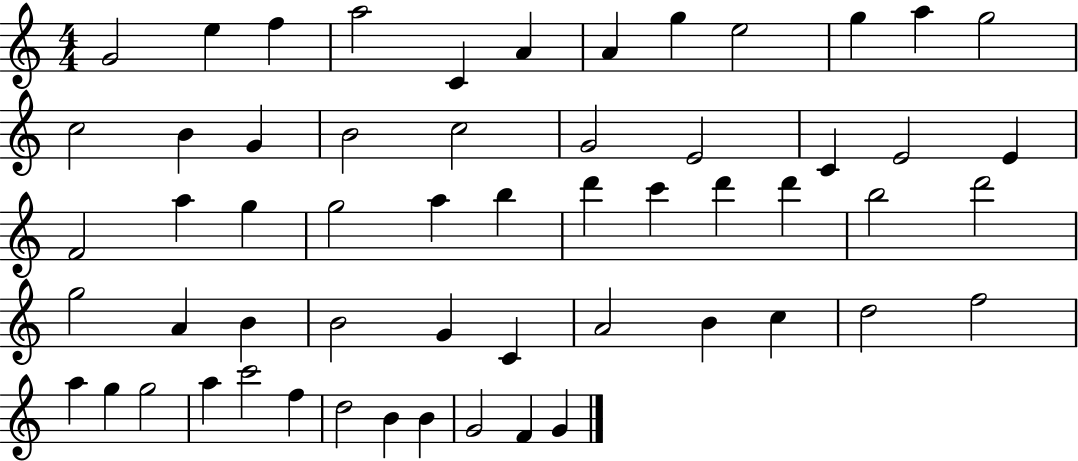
{
  \clef treble
  \numericTimeSignature
  \time 4/4
  \key c \major
  g'2 e''4 f''4 | a''2 c'4 a'4 | a'4 g''4 e''2 | g''4 a''4 g''2 | \break c''2 b'4 g'4 | b'2 c''2 | g'2 e'2 | c'4 e'2 e'4 | \break f'2 a''4 g''4 | g''2 a''4 b''4 | d'''4 c'''4 d'''4 d'''4 | b''2 d'''2 | \break g''2 a'4 b'4 | b'2 g'4 c'4 | a'2 b'4 c''4 | d''2 f''2 | \break a''4 g''4 g''2 | a''4 c'''2 f''4 | d''2 b'4 b'4 | g'2 f'4 g'4 | \break \bar "|."
}